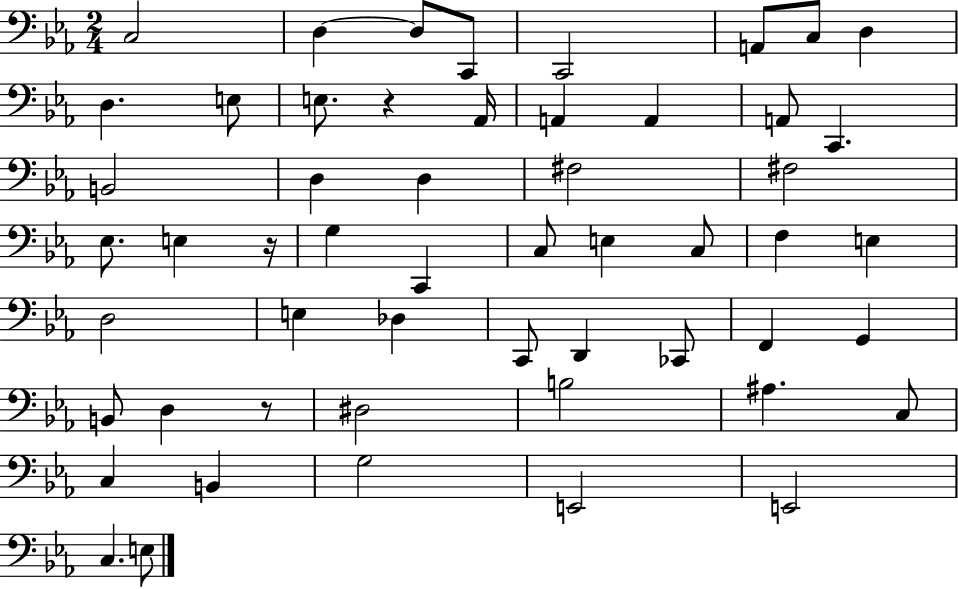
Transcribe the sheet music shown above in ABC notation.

X:1
T:
M:2/4
L:1/8
K:Eb clef=bass
C,4 | D,2- D, C,, | C,,4 | =A,, C, D,2 |
D,3 =E, | =E,3/2 z2 A,,/2 | =A,,2 =A,,2 | =A,, C,,3 |
=B,,4 | D,2 D,2 | ^F,4 | ^F,4 |
E,3/2 =E,2 z/2 | G,2 C,,2 | C, =E,2 C, | F,2 =E,2 |
D,4 | =E,2 _D,2 | C,, D,,2 _C,, | F,,2 G,,2 |
=B,, D,2 z | ^D,4 | =B,4 | ^A,3 C, |
C,2 =B,,2 | G,4 | =E,,4 | =E,,4 |
C,3 =E, |]